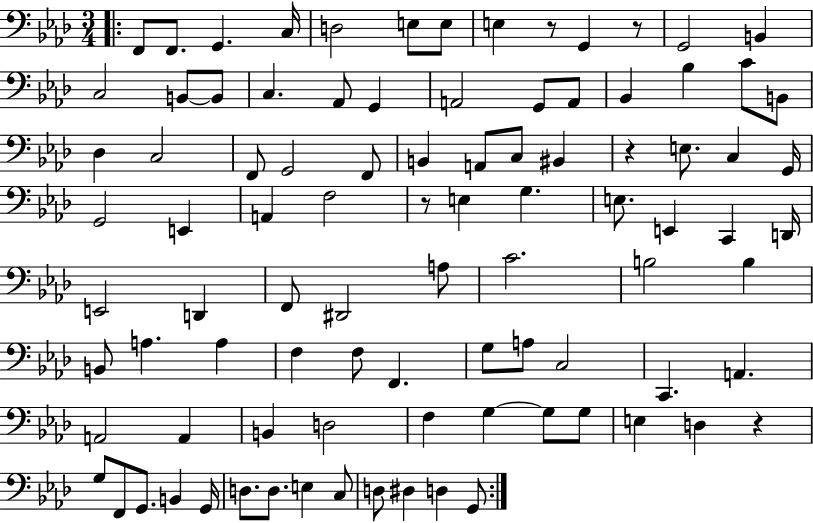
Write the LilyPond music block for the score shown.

{
  \clef bass
  \numericTimeSignature
  \time 3/4
  \key aes \major
  \repeat volta 2 { \bar ".|:" f,8 f,8. g,4. c16 | d2 e8 e8 | e4 r8 g,4 r8 | g,2 b,4 | \break c2 b,8~ b,8 | c4. aes,8 g,4 | a,2 g,8 a,8 | bes,4 bes4 c'8 b,8 | \break des4 c2 | f,8 g,2 f,8 | b,4 a,8 c8 bis,4 | r4 e8. c4 g,16 | \break g,2 e,4 | a,4 f2 | r8 e4 g4. | e8. e,4 c,4 d,16 | \break e,2 d,4 | f,8 dis,2 a8 | c'2. | b2 b4 | \break b,8 a4. a4 | f4 f8 f,4. | g8 a8 c2 | c,4. a,4. | \break a,2 a,4 | b,4 d2 | f4 g4~ g8 g8 | e4 d4 r4 | \break g8 f,8 g,8. b,4 g,16 | d8. d8. e4 c8 | d8 dis4 d4 g,8 | }
}